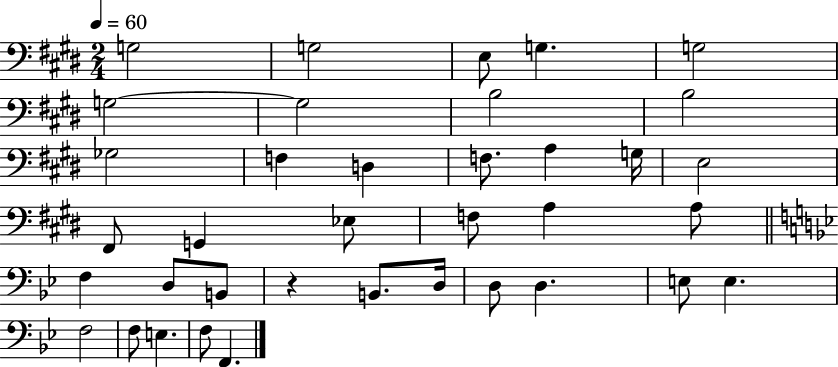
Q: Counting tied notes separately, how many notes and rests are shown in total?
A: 37